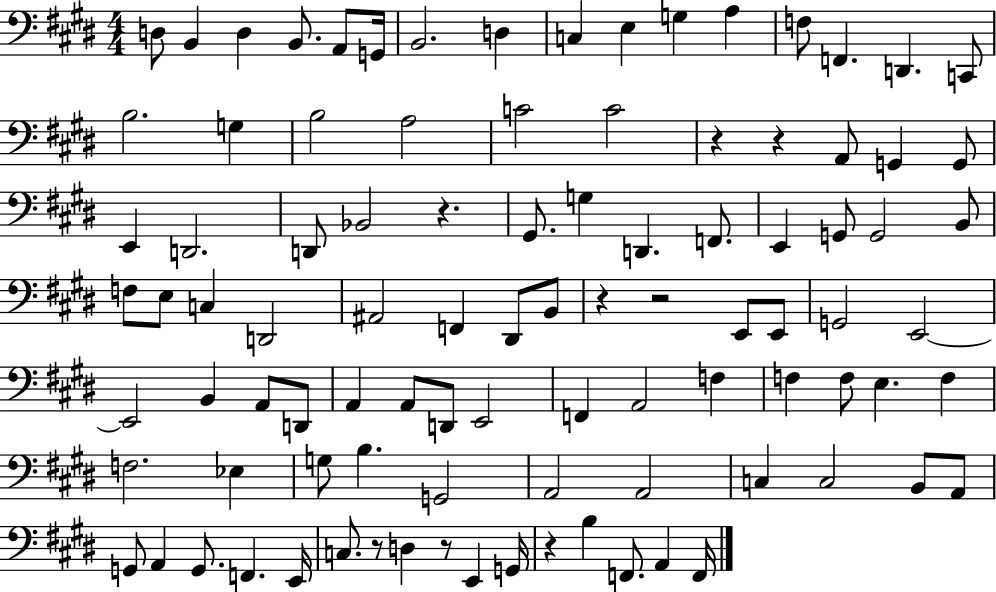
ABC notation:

X:1
T:
M:4/4
L:1/8
K:E clef=bass
=D, B,,2 =D,2 B,,3/2 A,, =G,,/2 | B,,6 =D,2 | =C,2 E,2 =G,2 A,2 | =F, =F,,3 =D,,3 =C,, |
B,6 =G,2 | B,4 A,4 | =C4 =C4 | z2 z2 A,, =G,,2 =G,, |
E,,2 =D,,6 | =D,, _B,,4 z3 | G,,3/2 =G,2 =D,,3 =F,,3/2 | E,,2 =G,, =G,,4 B,, |
=F, E, =C,2 =D,,4 | ^A,,4 =F,,2 D,, B,, | z2 z4 E,, E,, | =G,,4 E,,4- |
E,,4 B,,2 A,, =D,, | A,,2 A,, =D,, E,,4 | =F,,2 A,,4 =F,2 | =F,2 =F, E,3 =F,2 |
=F,6 _E,2 | =G, B,3 =G,,4 | A,,4 A,,4 | =C,2 =C,4 B,, A,, |
=G,, A,,2 =G,,3/2 =F,,3 E,,/2 | =C,3/2 z =D,2 z E,,2 =G,,/2 | z2 B,2 =F,,3/2 A,,2 =F,,/2 |]